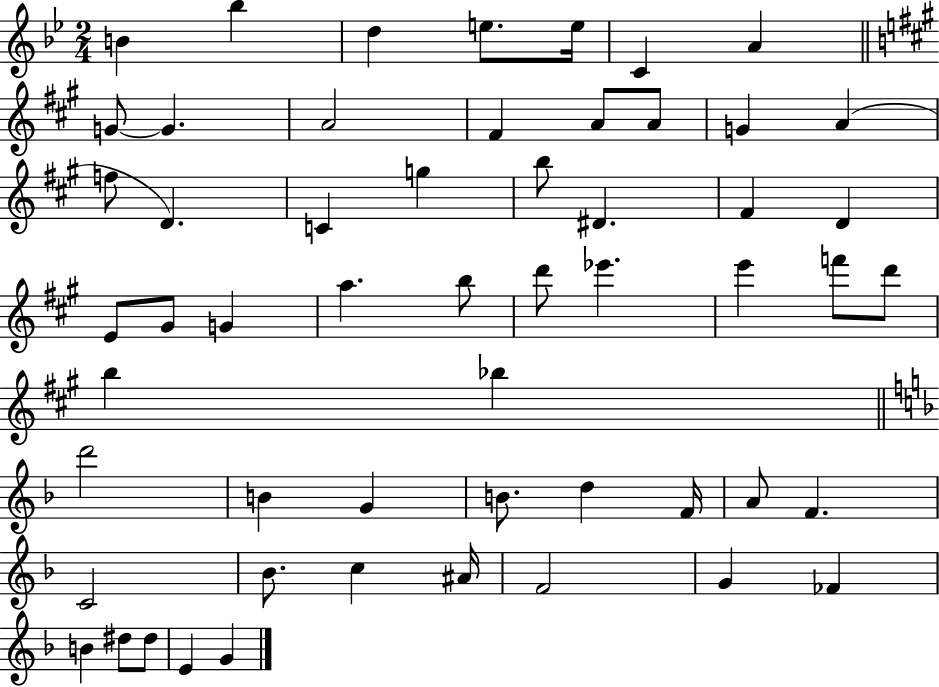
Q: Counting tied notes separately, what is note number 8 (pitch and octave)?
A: G4